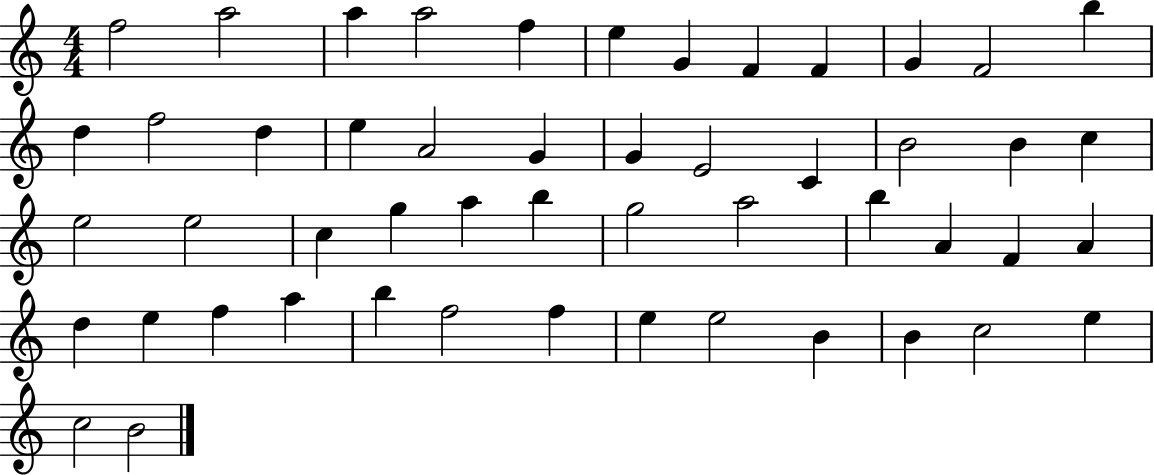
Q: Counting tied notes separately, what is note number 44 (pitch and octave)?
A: E5